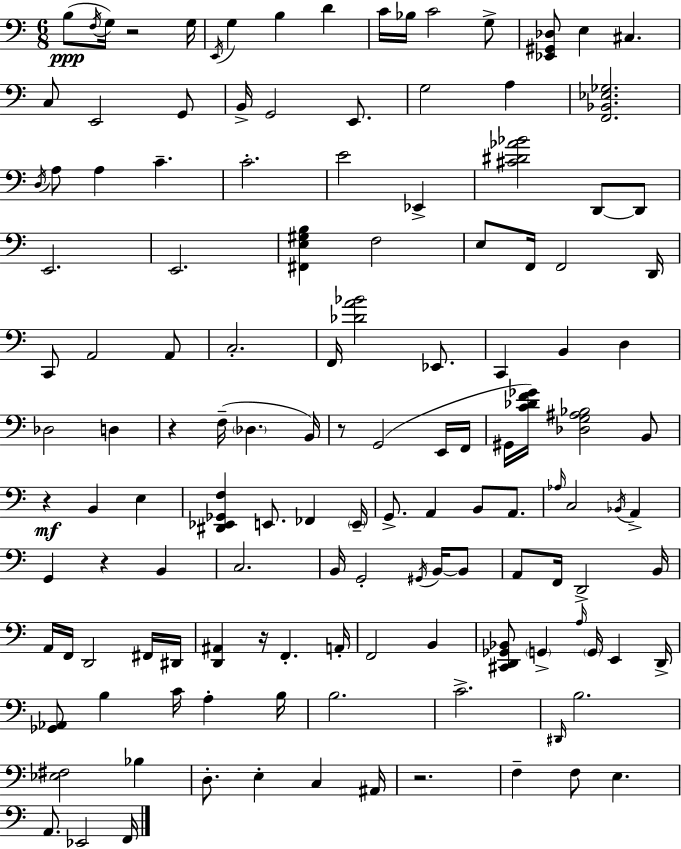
X:1
T:
M:6/8
L:1/8
K:C clef=bass
(!ppp!B, {/F,/2} G,/2) z4 G,/2 | {/E,,/2} G,2 B,2 D2 | C/2 _B,/2 C4 !accent!G, | [_E,,^G,,_D,] =E,2 ^C,3 |
C, E,,4 G,, | !accent!B,,/2 G,,4 E,,3/2 | G,4 A,2 | [F,,_B,,_E,_G,]6 |
{/D,/2} A, A,2 !tenuto!C3 | .C6 | E4 !accent!_E,,2 | [^C^D_A_B]4 =D,,- =D,, |
E,,6 | E,,6 | [^F,,E,^G,B,]2 =F,4 | E, F,,/2 F,,4 D,,/2 |
C,, A,,4 A,, | .C,6 | F,,/2 [_DA_B]4 _E,,3/2 | C,,2 B,,2 D,2 |
_D,4 =D,2 | z2 (!tenuto!F,/2 _D,3 B,,/2) | z (G,,4 E,,/2 F,,/2 | ^G,,/2 [C_DF_G]/2) [_D,=G,^A,_B,]4 =B,, |
!mf!z2 B,,2 E,2 | [^D,,_E,,_G,,F,]2 =E,,3/2 _F,,2 !tenuto!=E,,/2 | !accent!G,,3/2 A,,2 B,, A,,3/2 | {_A,/2} C,4 {/_B,,/2} !accent!=A,,2 |
G,,2 z2 B,,2 | C,6 | B,,/2 .G,,4 {/^G,,/2} B,,/2- B,, | A,, F,,/2 !accent!D,,4 B,,/2 |
A,,/2 F,,/2 D,,4 ^F,,/2 ^D,,/2 | [D,,^A,,]2 z/2 .F,,3 .=A,,/2 | F,,4 B,,2 | [^C,,D,,_G,,_B,,] !accent!=G,,2 {A,/2} =G,,/2 E,,2 !accent!D,,/2 |
[_G,,_A,,] B,2 C/2 .=A,2 B,/2 | B,6 | !accent!C6 | {^D,,/2} B,6 |
[_E,^F,]4 _B,2 | .D,3/2 .E,2 C,2 ^A,,/2 | z6 | !tenuto!F,2 F, E,3 |
A,,3/2 _E,,4 F,,/2 |]